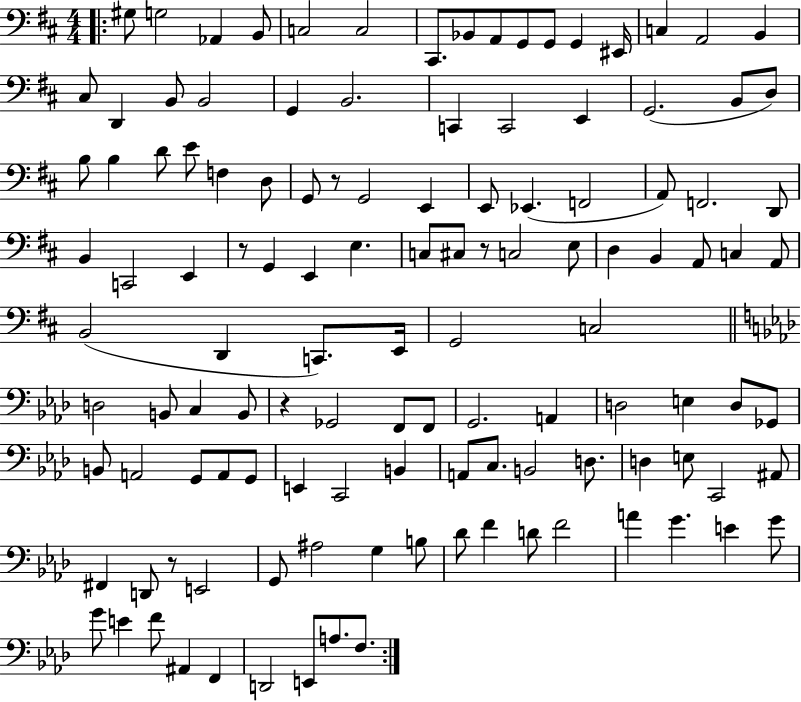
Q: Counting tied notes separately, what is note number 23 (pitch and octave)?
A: C2